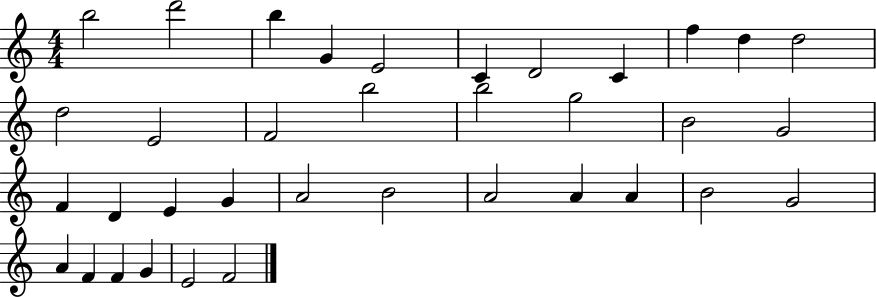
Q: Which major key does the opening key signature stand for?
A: C major